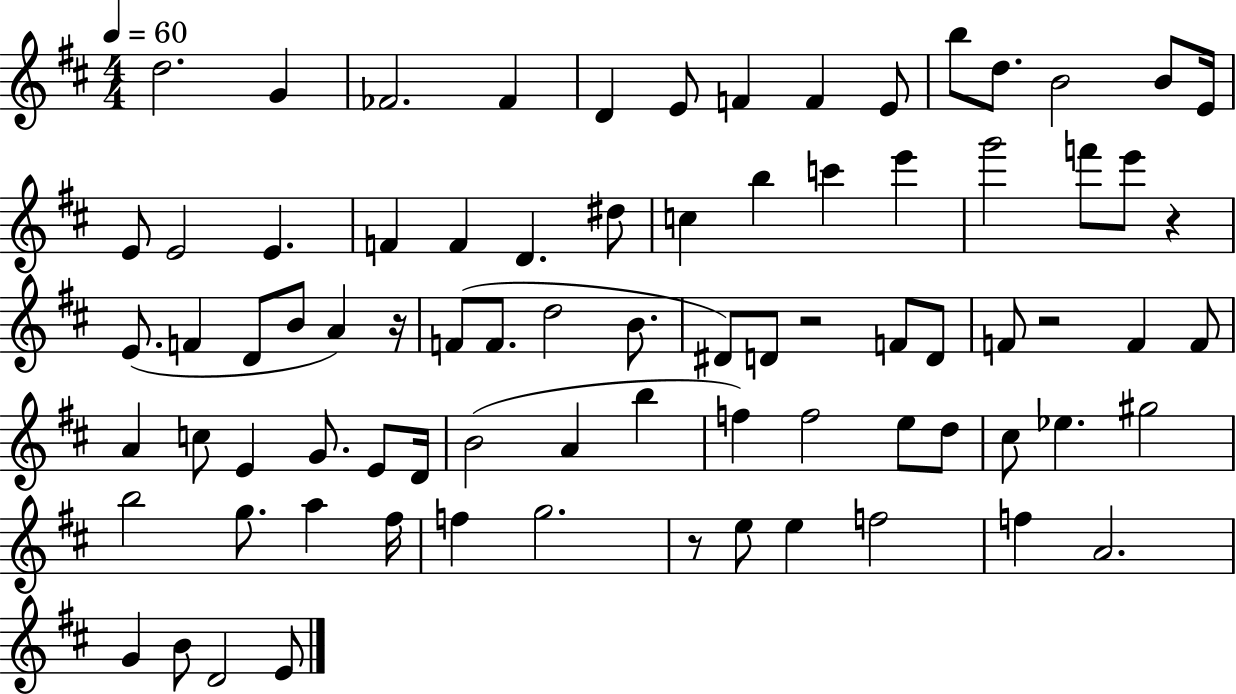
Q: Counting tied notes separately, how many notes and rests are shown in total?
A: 80